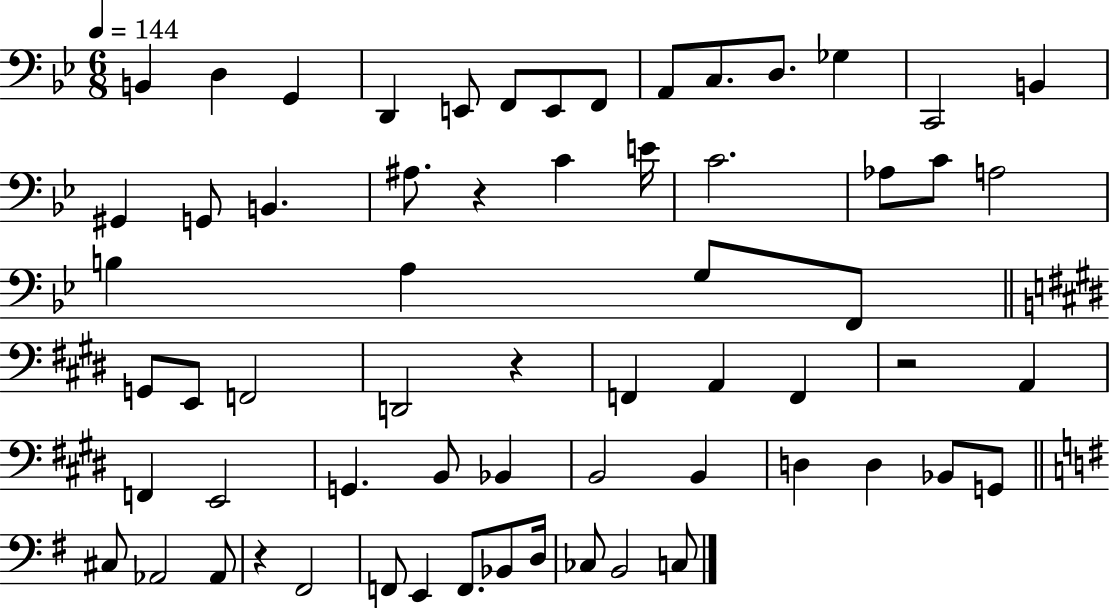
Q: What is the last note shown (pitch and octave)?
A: C3